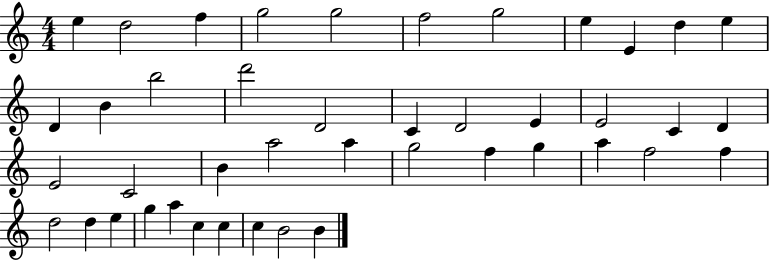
X:1
T:
M:4/4
L:1/8
K:C
e2 d4 f2 | g4 g4 | f4 g4 | e2 E2 d2 e2 |
D2 B2 b4 | d'4 D4 | C2 D4 E2 | E4 C2 D2 |
E4 C4 | B2 a4 a2 | g4 f2 g2 | a2 f4 f2 |
d4 d2 e2 | g2 a2 c2 c2 | c2 B4 B2 |]